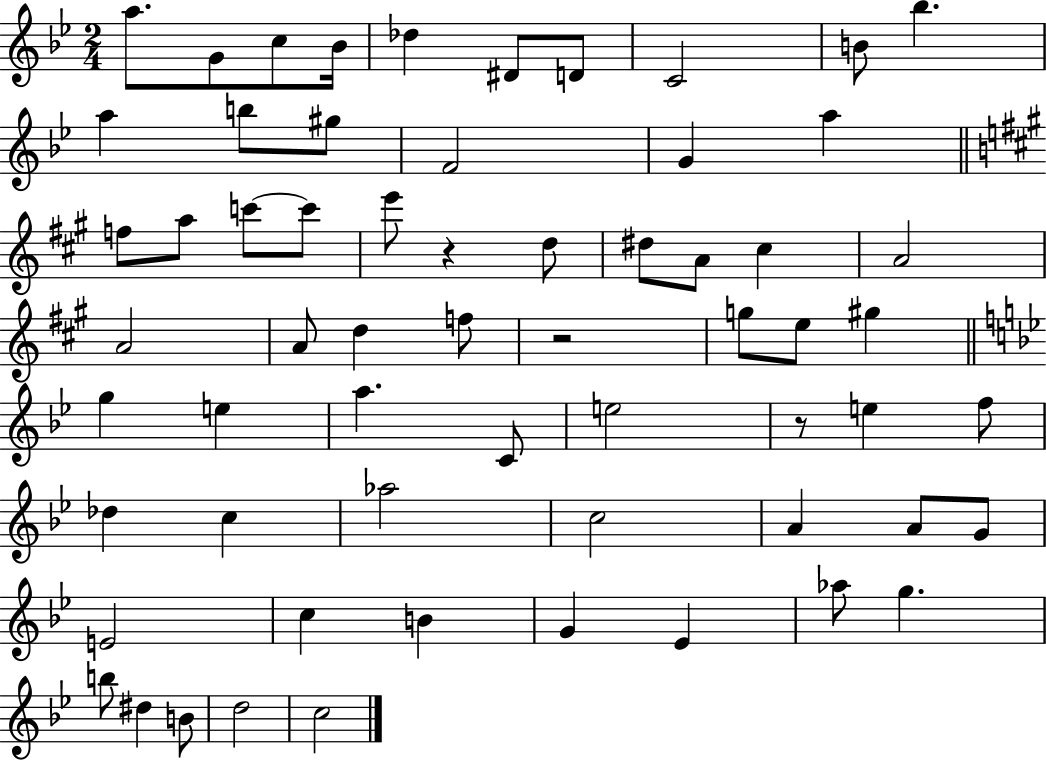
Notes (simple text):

A5/e. G4/e C5/e Bb4/s Db5/q D#4/e D4/e C4/h B4/e Bb5/q. A5/q B5/e G#5/e F4/h G4/q A5/q F5/e A5/e C6/e C6/e E6/e R/q D5/e D#5/e A4/e C#5/q A4/h A4/h A4/e D5/q F5/e R/h G5/e E5/e G#5/q G5/q E5/q A5/q. C4/e E5/h R/e E5/q F5/e Db5/q C5/q Ab5/h C5/h A4/q A4/e G4/e E4/h C5/q B4/q G4/q Eb4/q Ab5/e G5/q. B5/e D#5/q B4/e D5/h C5/h